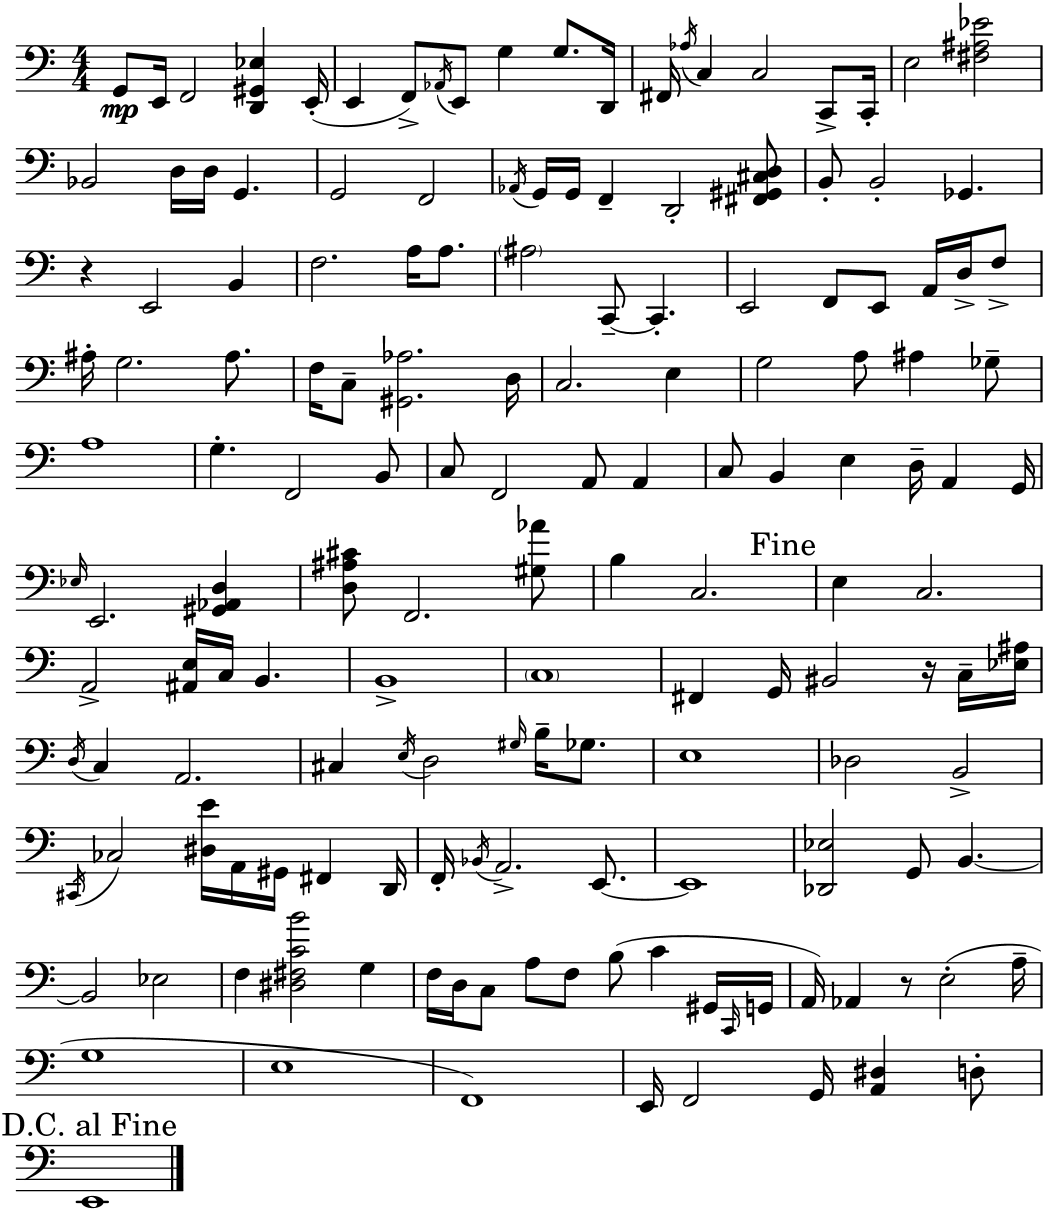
G2/e E2/s F2/h [D2,G#2,Eb3]/q E2/s E2/q F2/e {Ab2/s} E2/e G3/q G3/e. D2/s F#2/s {Ab3/s} C3/q C3/h C2/e C2/s E3/h [F#3,A#3,Eb4]/h Bb2/h D3/s D3/s G2/q. G2/h F2/h {Ab2/s} G2/s G2/s F2/q D2/h [F#2,G#2,C#3,D3]/e B2/e B2/h Gb2/q. R/q E2/h B2/q F3/h. A3/s A3/e. A#3/h C2/e C2/q. E2/h F2/e E2/e A2/s D3/s F3/e A#3/s G3/h. A#3/e. F3/s C3/e [G#2,Ab3]/h. D3/s C3/h. E3/q G3/h A3/e A#3/q Gb3/e A3/w G3/q. F2/h B2/e C3/e F2/h A2/e A2/q C3/e B2/q E3/q D3/s A2/q G2/s {Eb3/s} E2/h. [G#2,Ab2,D3]/q [D3,A#3,C#4]/e F2/h. [G#3,Ab4]/e B3/q C3/h. E3/q C3/h. A2/h [A#2,E3]/s C3/s B2/q. B2/w C3/w F#2/q G2/s B#2/h R/s C3/s [Eb3,A#3]/s {D3/s} C3/q A2/h. C#3/q {E3/s} D3/h {G#3/s} B3/s Gb3/e. E3/w Db3/h B2/h {C#2/s} Cb3/h [D#3,E4]/s A2/s G#2/s F#2/q D2/s F2/s {Bb2/s} A2/h. E2/e. E2/w [Db2,Eb3]/h G2/e B2/q. B2/h Eb3/h F3/q [D#3,F#3,C4,B4]/h G3/q F3/s D3/s C3/e A3/e F3/e B3/e C4/q G#2/s {C2/s} G2/s A2/s Ab2/q R/e E3/h A3/s G3/w E3/w F2/w E2/s F2/h G2/s [A2,D#3]/q D3/e E2/w